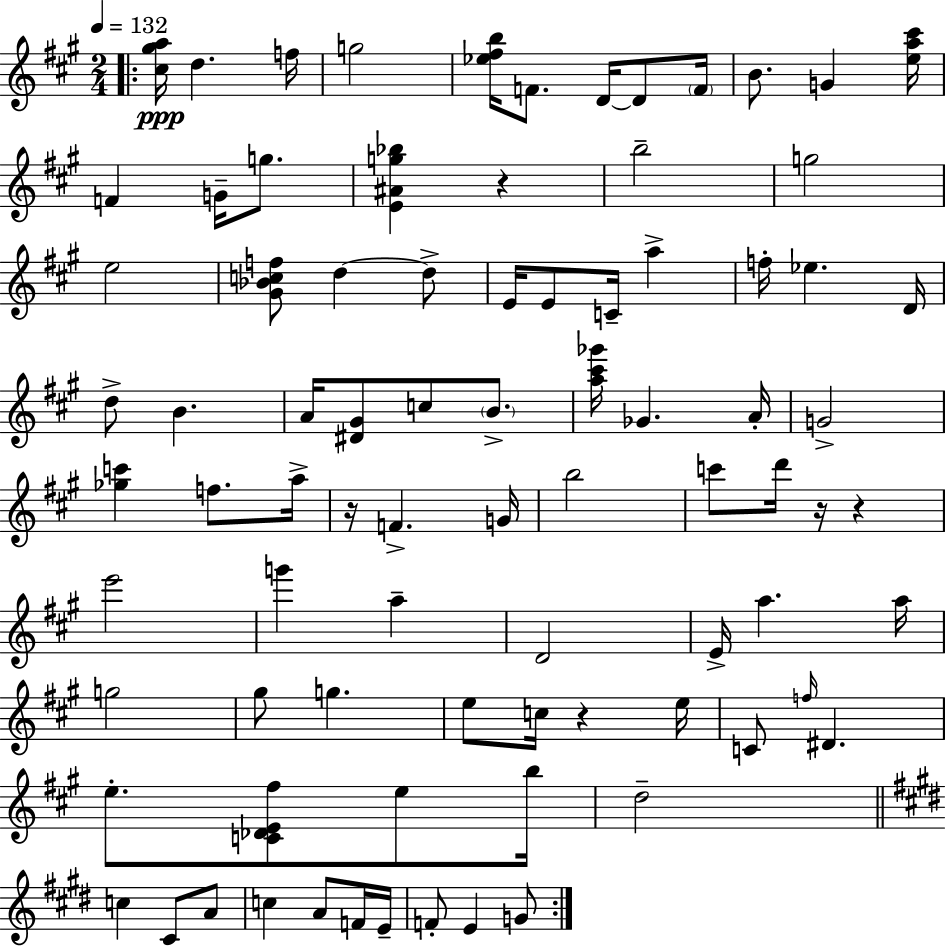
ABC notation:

X:1
T:
M:2/4
L:1/8
Q:1/4=132
K:A
|: !ppp![cga]/2 d3 =f/2 | =g4 | [_efb]/2 =F3/2 D/2- D =F/2 | B3/2 =G2 [eac']/2 |
=F2 !tenuto!=G/2 =g3/2 | [E^A=g_b]2 z2 | !tenuto!b4 | =g4 |
e4 | [G_B=c=f] d2- !accent!d | E/2 E !tenuto!=C/2 !accent!a2 | .=f/2 _e3 D/2 |
!accent!d B3 | A/2 [^DG] =c !accent!B3/2 | [ac'_g']/2 _G3 .A/2 | !accent!=G4 |
[_g=c']2 =f3/2 !accent!a/2 | z/2 !accent!=F3 =G/2 | b4 | =c' d'/2 z/2 z2 |
e'4 | =g'2 !tenuto!a2 | D4 | !accent!E/2 a3 a/2 |
=g4 | g =g3 | e =c/2 z2 e/2 | =C {=f/2} ^D3 |
.e3/2 [=C_DEf] e b/2 | !tenuto!d4 ||
K:E
=c2 ^C A | =c2 A =F/2 !tenuto!E/2 | .=F E2 =G :|